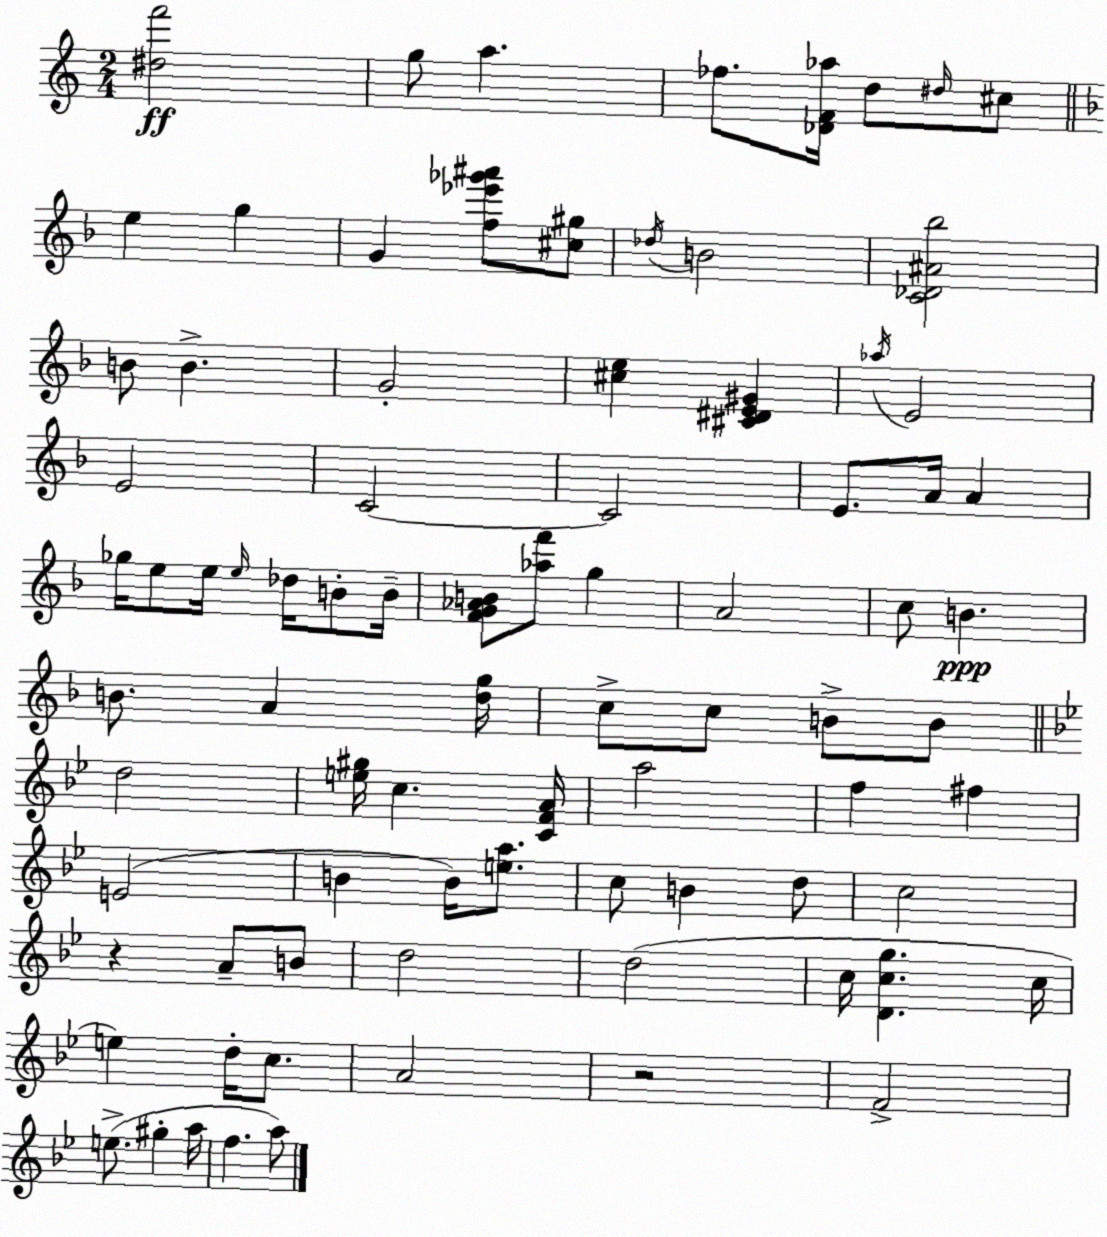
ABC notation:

X:1
T:
M:2/4
L:1/8
K:C
!ff![^df']4 | g a3 | _f3/2 [_D=F_a]/2 =d {^d/2} ^c ||
K:Dm
e2 g2 | G2 [f_e'_g'^a'] [^c^g] | {/_d/2} =B4 | [C_D^Ab]4 |
=B !accent!=B3 | .G4 | [^ce]2 [^C^DE^G]2 | {/_a/2} E4 |
E4 | C4- | C4 | E3/2 A/2 A2 |
_g/2 e e/2 {e/2} _d/2 .=B !tenuto!=B/2 | [FG_A=B] [_af'] g2 | A4 | c !ppp!=B3 |
=B3/2 A2 [dg]/2 | !accent!c c !accent!=B =B ||
K:Bb
d4 | [=e^g]/2 c3 [CFA]/2 | a4 | f2 ^f2 |
(=E4 | =B2 =B/2) [=ea]3/2 | c =B2 d | c4 |
z2 !tenuto!A =B | d4 | (d4 | c/2 [Dcg]3 c/2 |
=e2) .d/2 c3/2 | A4 | z4 | !accent!F4 |
(!accent!=e3/2 .^g2 a/2 | f3 a) |]